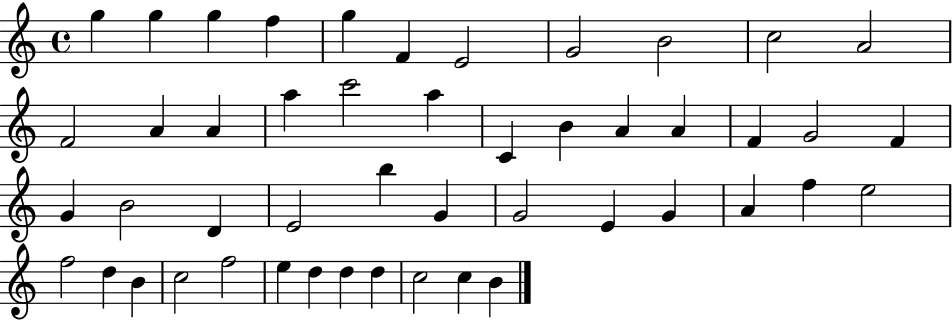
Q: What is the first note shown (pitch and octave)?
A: G5